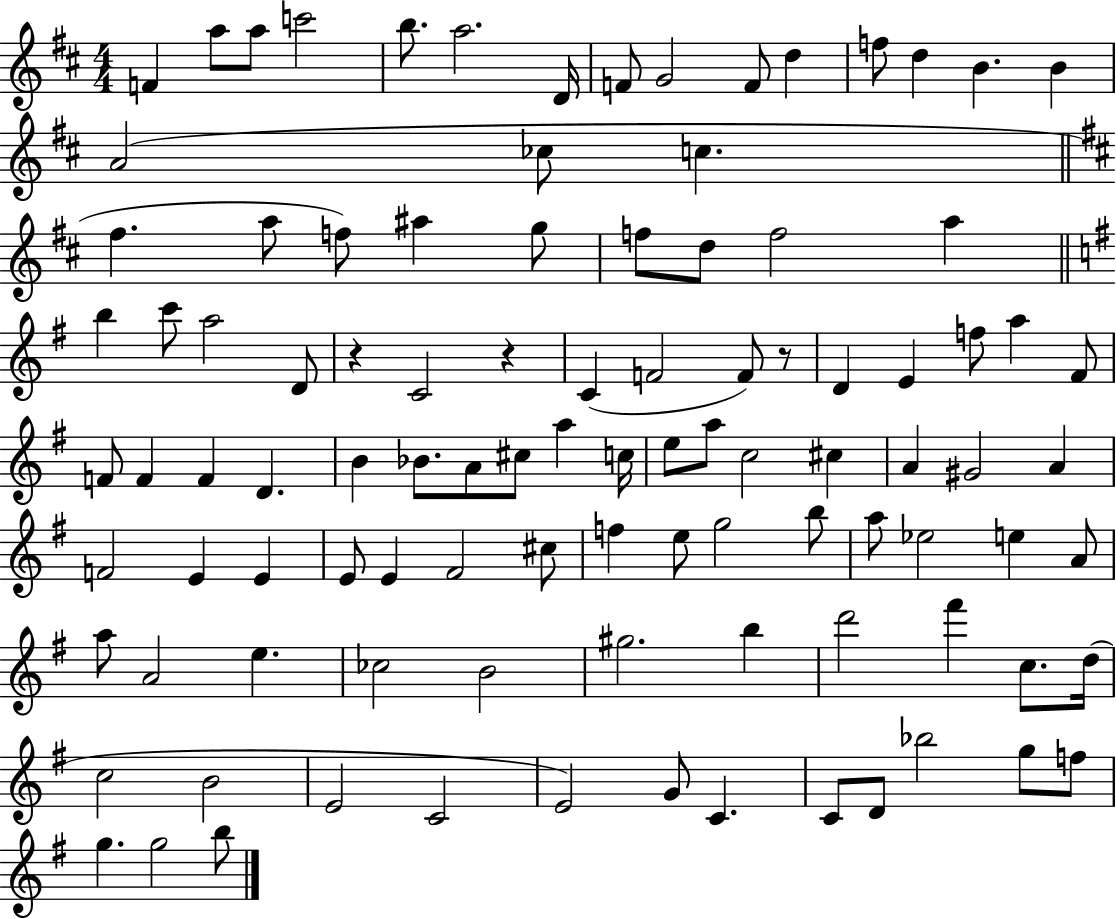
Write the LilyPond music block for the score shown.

{
  \clef treble
  \numericTimeSignature
  \time 4/4
  \key d \major
  f'4 a''8 a''8 c'''2 | b''8. a''2. d'16 | f'8 g'2 f'8 d''4 | f''8 d''4 b'4. b'4 | \break a'2( ces''8 c''4. | \bar "||" \break \key d \major fis''4. a''8 f''8) ais''4 g''8 | f''8 d''8 f''2 a''4 | \bar "||" \break \key g \major b''4 c'''8 a''2 d'8 | r4 c'2 r4 | c'4( f'2 f'8) r8 | d'4 e'4 f''8 a''4 fis'8 | \break f'8 f'4 f'4 d'4. | b'4 bes'8. a'8 cis''8 a''4 c''16 | e''8 a''8 c''2 cis''4 | a'4 gis'2 a'4 | \break f'2 e'4 e'4 | e'8 e'4 fis'2 cis''8 | f''4 e''8 g''2 b''8 | a''8 ees''2 e''4 a'8 | \break a''8 a'2 e''4. | ces''2 b'2 | gis''2. b''4 | d'''2 fis'''4 c''8. d''16( | \break c''2 b'2 | e'2 c'2 | e'2) g'8 c'4. | c'8 d'8 bes''2 g''8 f''8 | \break g''4. g''2 b''8 | \bar "|."
}